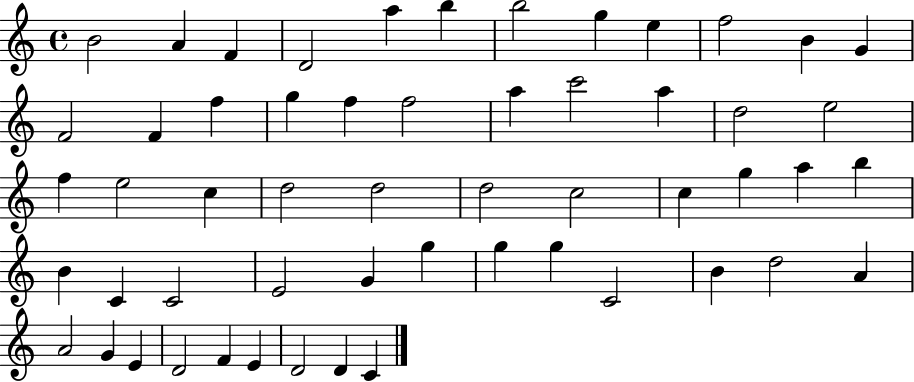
B4/h A4/q F4/q D4/h A5/q B5/q B5/h G5/q E5/q F5/h B4/q G4/q F4/h F4/q F5/q G5/q F5/q F5/h A5/q C6/h A5/q D5/h E5/h F5/q E5/h C5/q D5/h D5/h D5/h C5/h C5/q G5/q A5/q B5/q B4/q C4/q C4/h E4/h G4/q G5/q G5/q G5/q C4/h B4/q D5/h A4/q A4/h G4/q E4/q D4/h F4/q E4/q D4/h D4/q C4/q